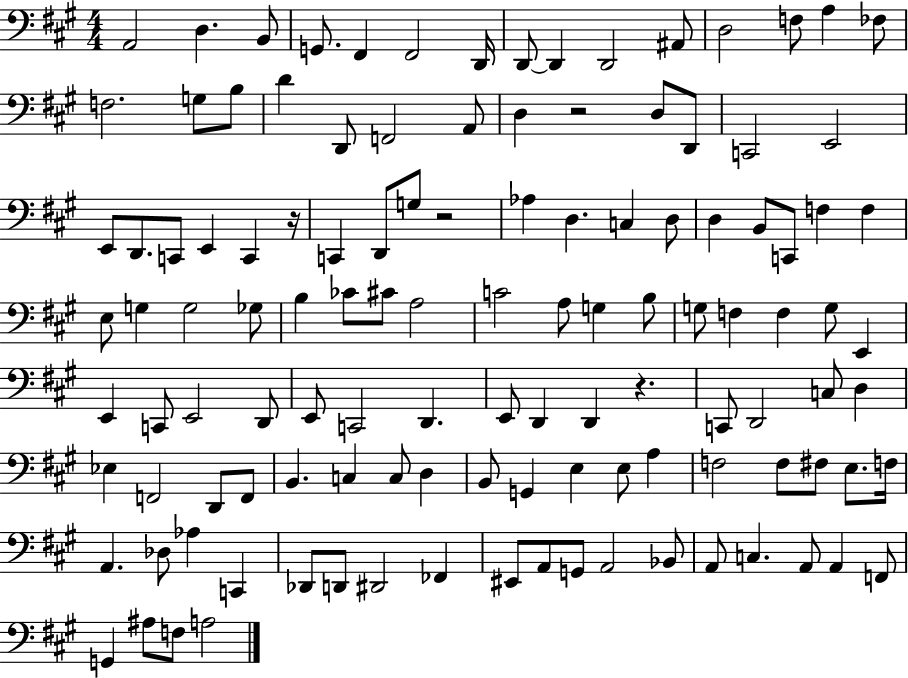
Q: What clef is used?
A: bass